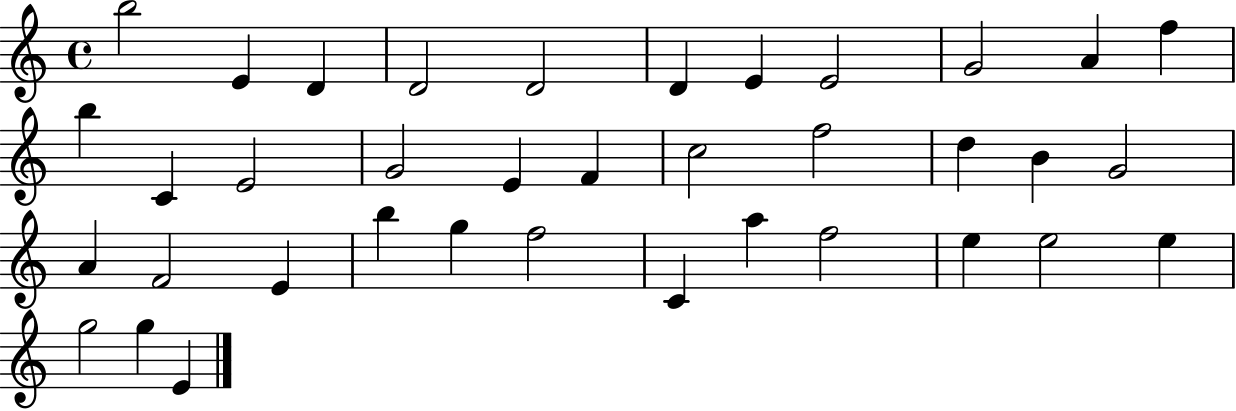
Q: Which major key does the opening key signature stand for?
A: C major